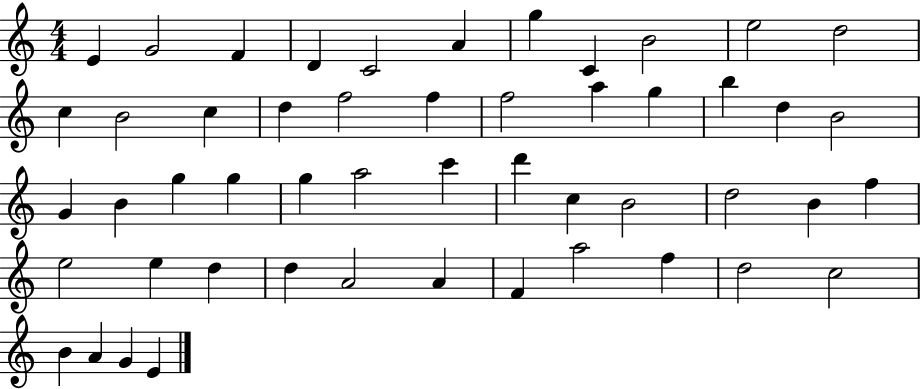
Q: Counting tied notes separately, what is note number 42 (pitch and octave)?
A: A4